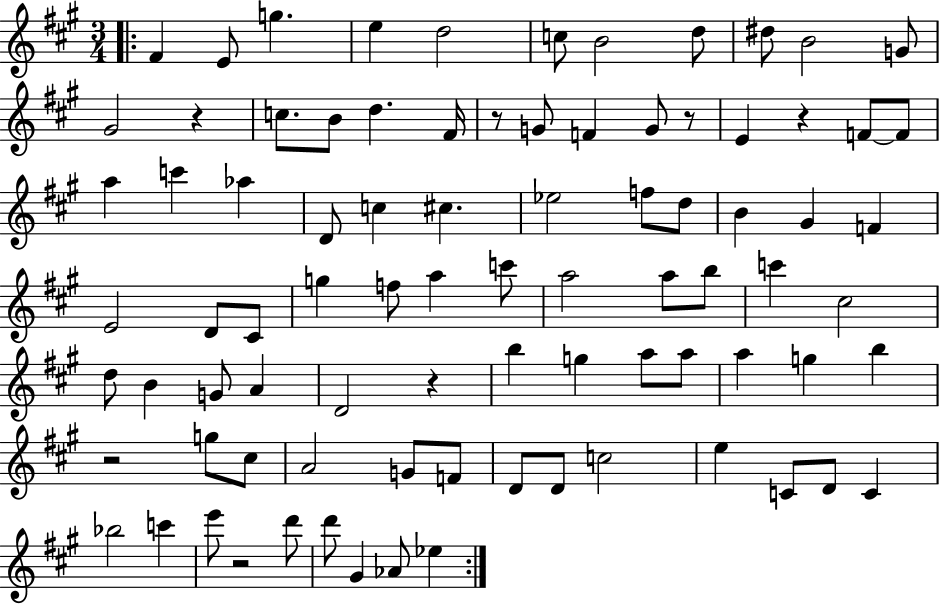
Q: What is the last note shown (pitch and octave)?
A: Eb5